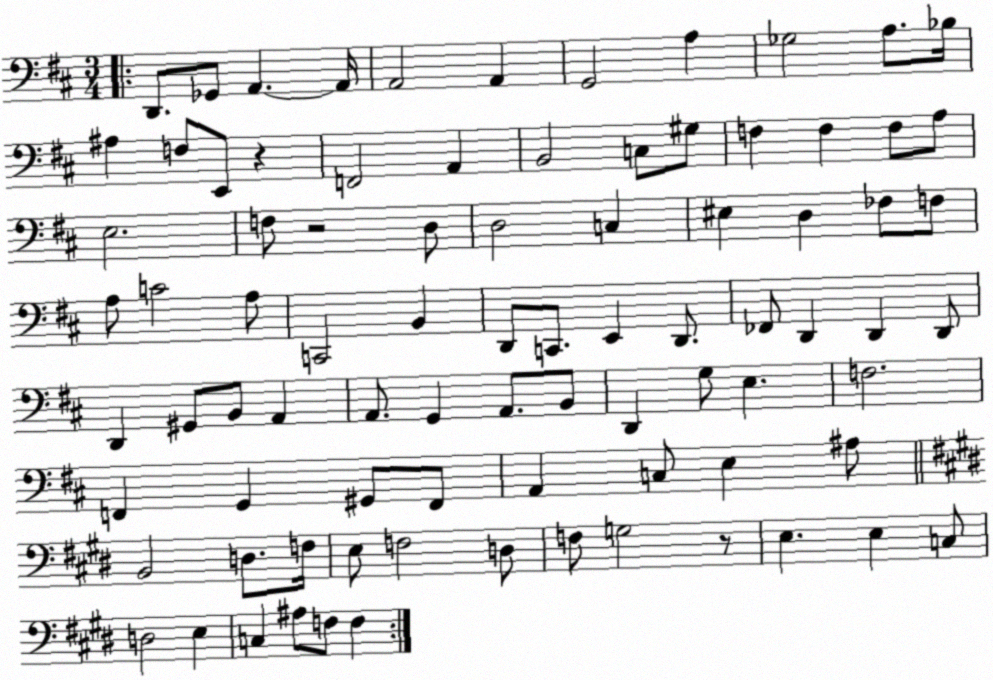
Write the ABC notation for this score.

X:1
T:
M:3/4
L:1/8
K:D clef=bass
|: D,,3/2 _G,, A,,3- A,,/2 | A,,4 A,,2 | G,,4 A,2 | _G,4 A,3/2 _B,/2 |
^A,2 =F, E,, z2 | =F,,4 A,,2 | B,,4 =C, ^G, | =F,2 =F,2 =F, A, |
E,6 | =F, z4 D, | D,4 =C,2 | ^E,2 D,2 _F, =F, |
A, =C4 A, | =C,,4 B,,2 | D,, =C,,3/2 E,,2 D,,3/2 | _F,, D,,2 D,,2 D,, |
D,,2 ^G,, B,, A,,2 | A,,3/2 G,,2 A,,3/2 B,, | D,,2 G, E,3 | =F,6 |
=F,,2 G,,2 ^G,, =F,, | A,,2 =C, E,2 ^A, ||
K:E clef=bass
B,,4 =D,3/2 =F,/2 | E, =F,4 =D, | =F, =G,4 z | E,3 E,2 =C, |
=D,4 E,2 | =C,2 ^A, =F, =F,2 :|